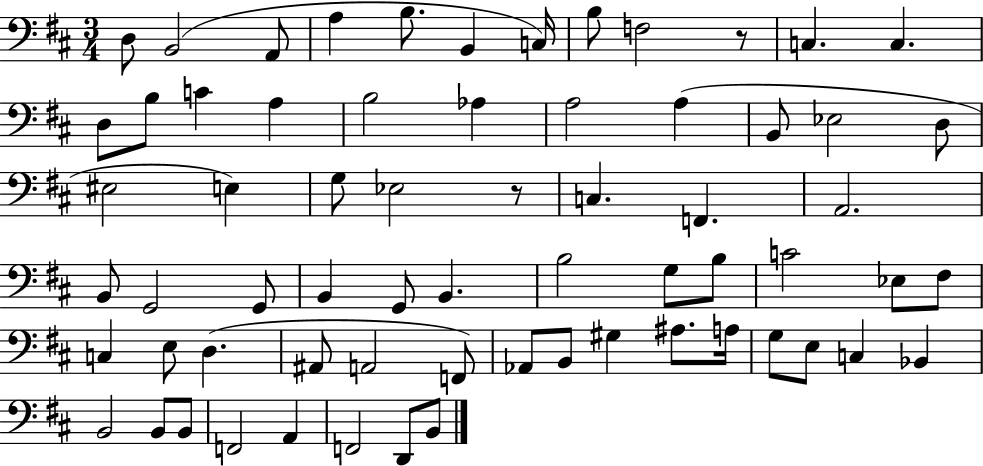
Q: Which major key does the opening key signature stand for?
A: D major